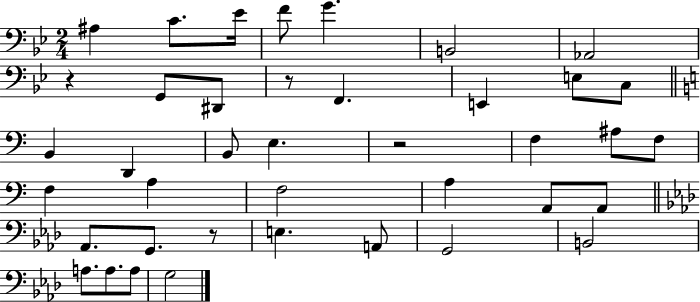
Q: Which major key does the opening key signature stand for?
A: Bb major